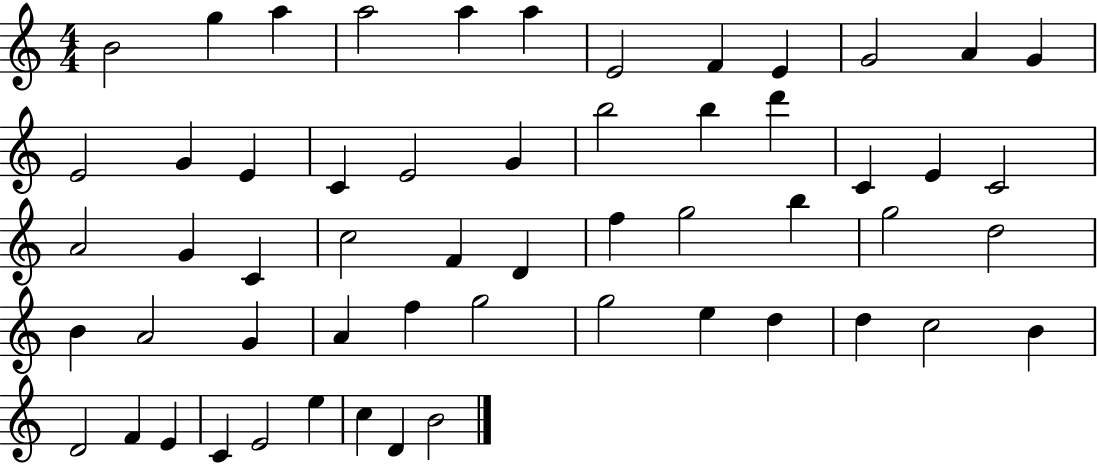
X:1
T:
M:4/4
L:1/8
K:C
B4 g2 a2 | a4 a2 a2 | E4 F2 E2 | G4 A2 G2 |
E4 G2 E2 | C2 E4 G2 | b4 b2 d'2 | C2 E2 C4 |
A4 G2 C2 | c4 F2 D2 | f2 g4 b2 | g4 d4 |
B2 A4 G2 | A2 f2 g4 | g4 e2 d2 | d2 c4 B2 |
D4 F2 E2 | C2 E4 e2 | c2 D2 B4 |]